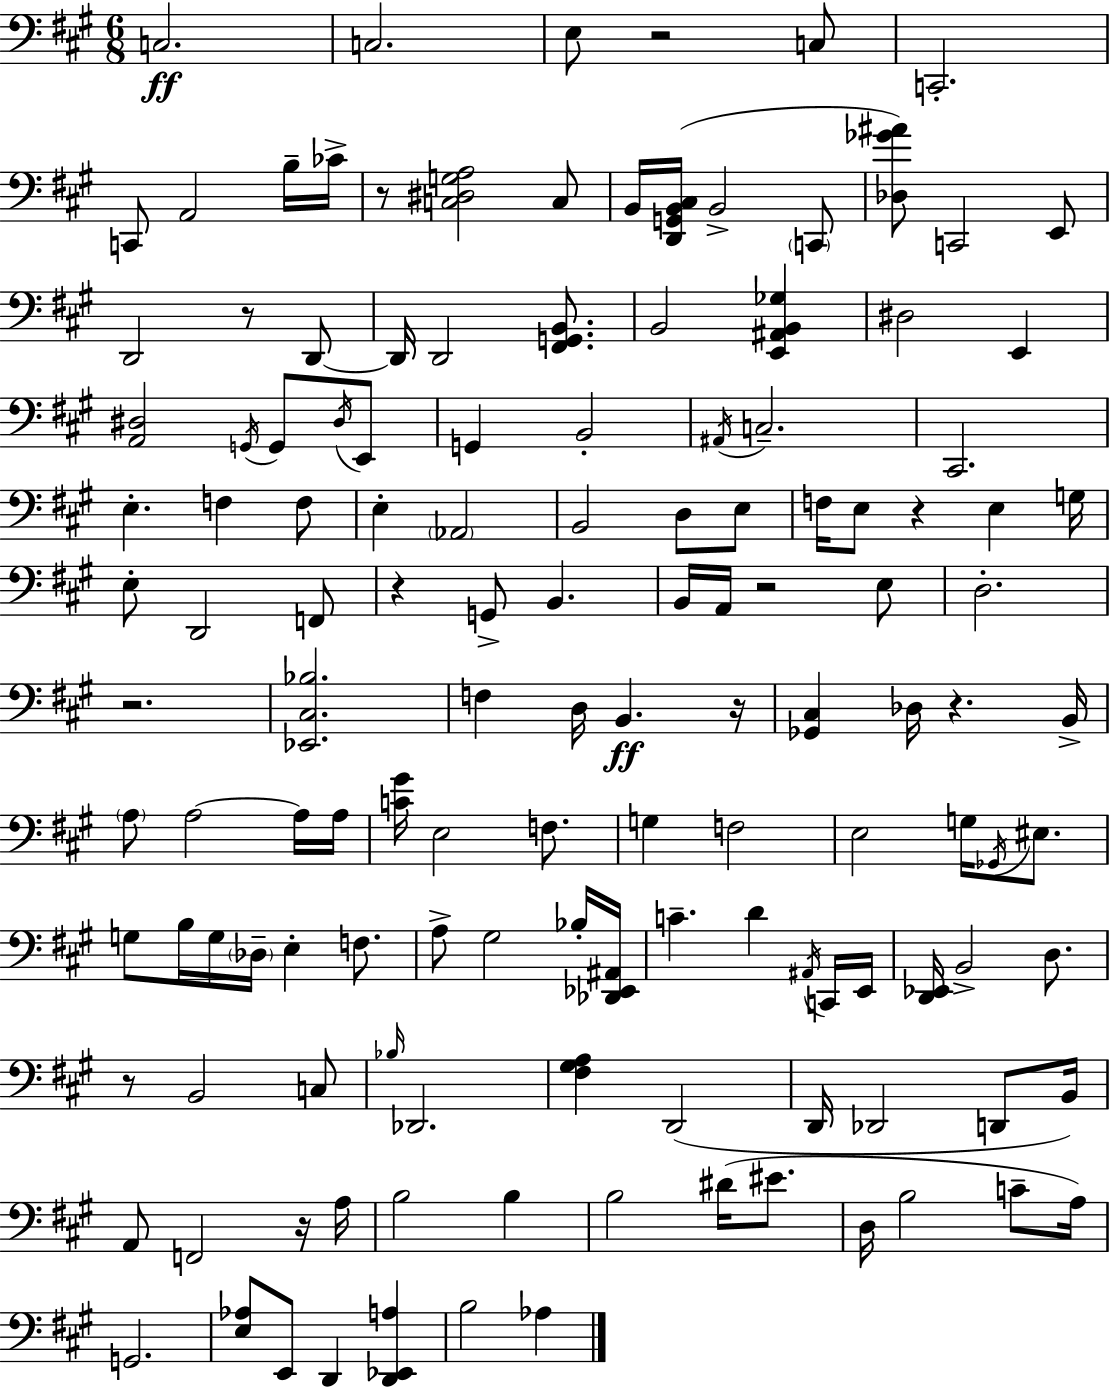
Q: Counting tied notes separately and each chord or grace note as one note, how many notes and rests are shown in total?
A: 136